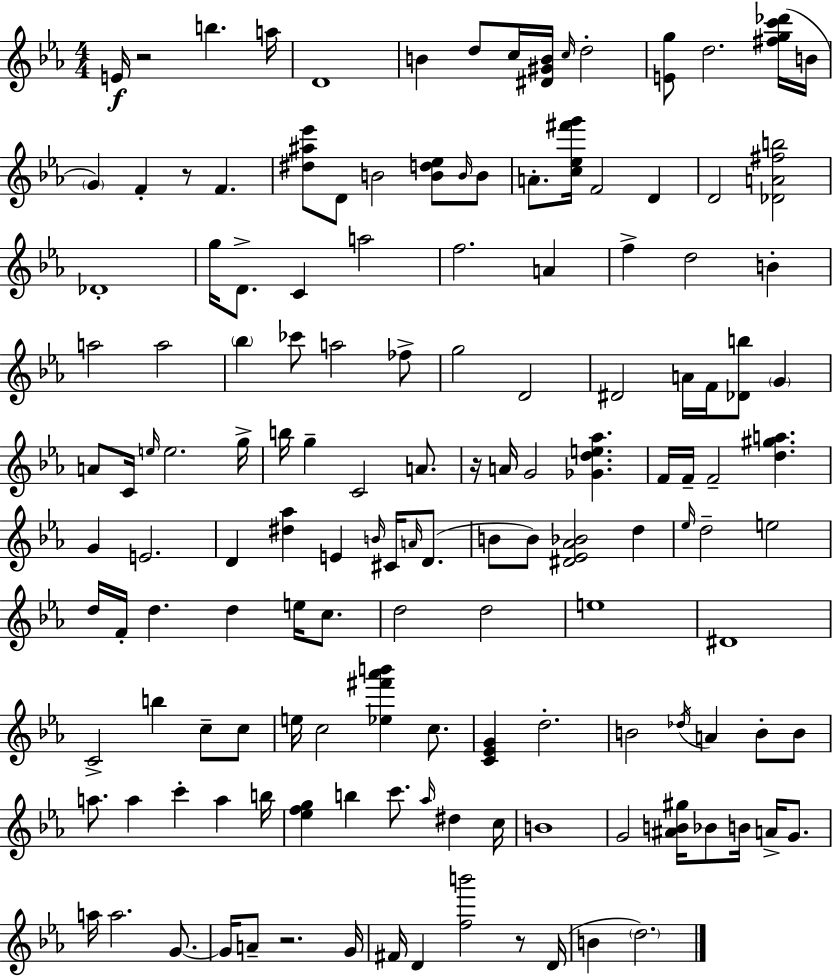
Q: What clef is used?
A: treble